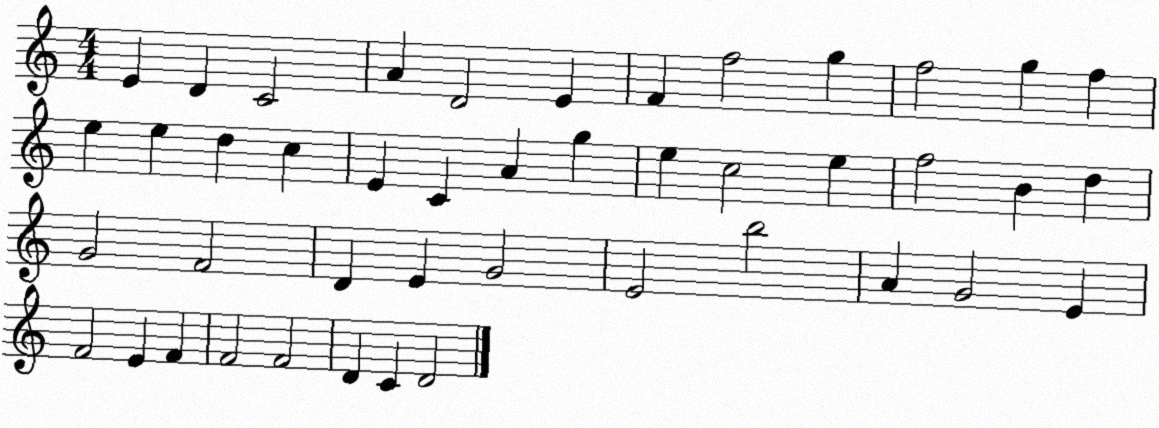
X:1
T:
M:4/4
L:1/8
K:C
E2 D2 C4 | A2 D4 E2 | F2 f4 g2 | f4 g2 f2 |
e2 e2 d2 c2 | E2 C2 A2 g2 | e2 c4 e2 | f4 B2 d2 |
G4 F4 | D2 E2 G4 | E4 b4 | A2 G4 E2 |
F4 E2 F2 | F4 F4 | D2 C2 D4 |]